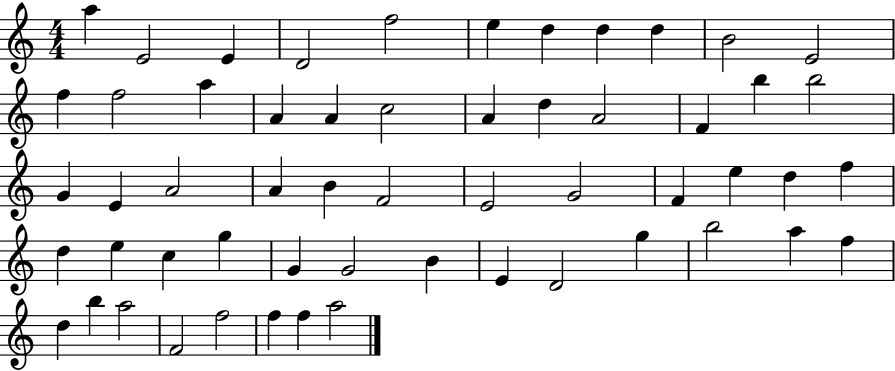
A5/q E4/h E4/q D4/h F5/h E5/q D5/q D5/q D5/q B4/h E4/h F5/q F5/h A5/q A4/q A4/q C5/h A4/q D5/q A4/h F4/q B5/q B5/h G4/q E4/q A4/h A4/q B4/q F4/h E4/h G4/h F4/q E5/q D5/q F5/q D5/q E5/q C5/q G5/q G4/q G4/h B4/q E4/q D4/h G5/q B5/h A5/q F5/q D5/q B5/q A5/h F4/h F5/h F5/q F5/q A5/h